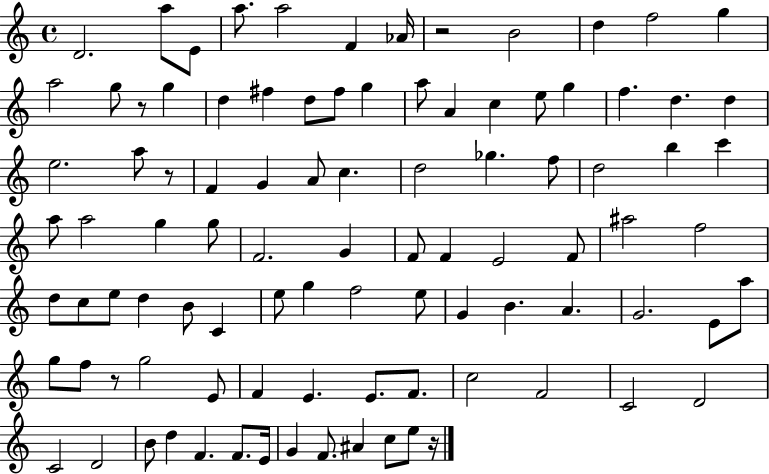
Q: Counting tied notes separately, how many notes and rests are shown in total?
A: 96